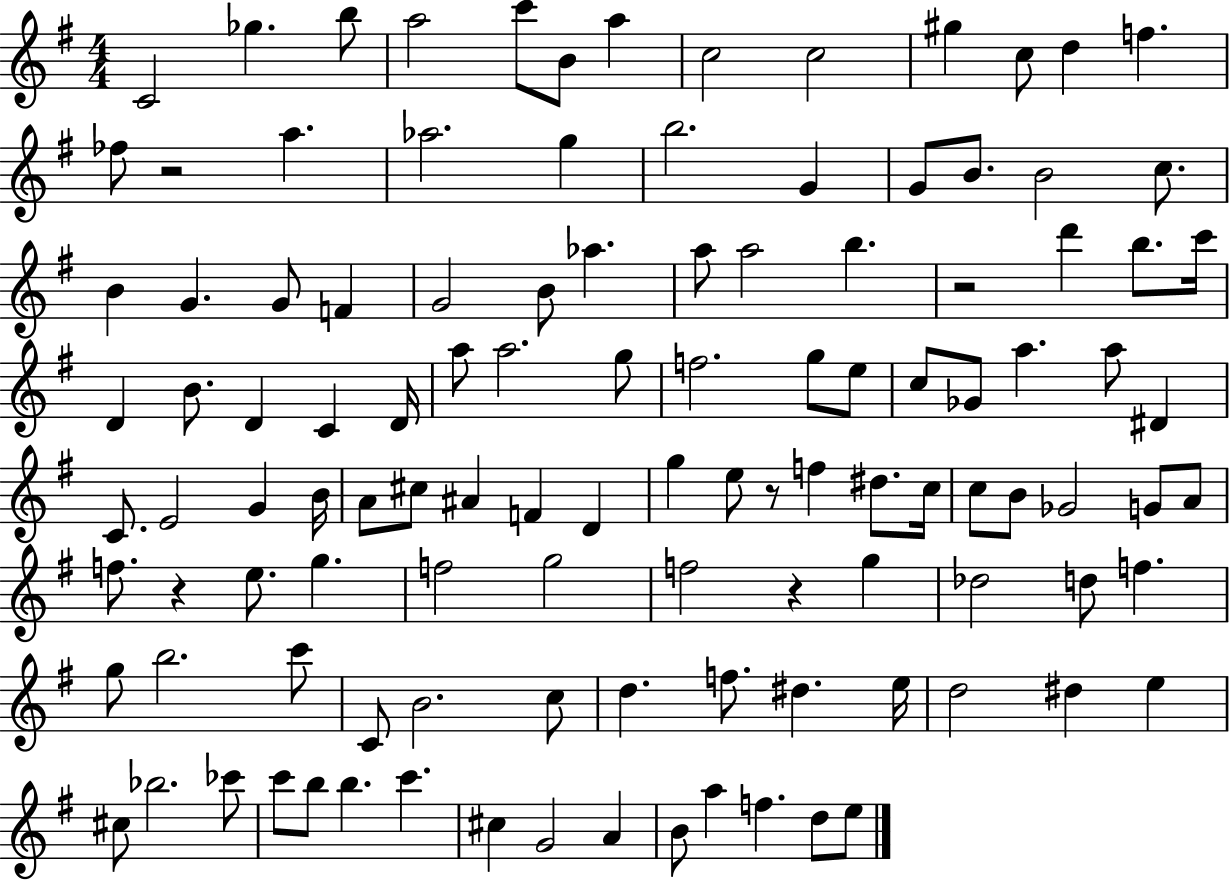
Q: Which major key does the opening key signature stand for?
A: G major